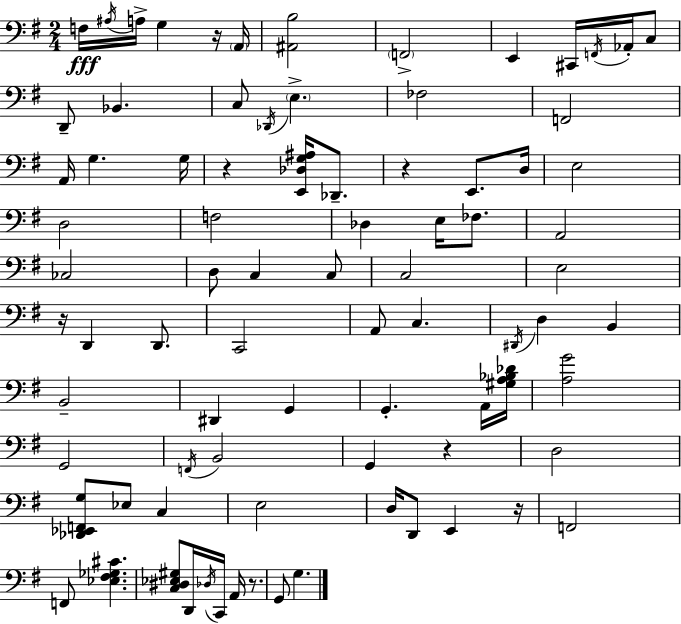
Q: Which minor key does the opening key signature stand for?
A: E minor